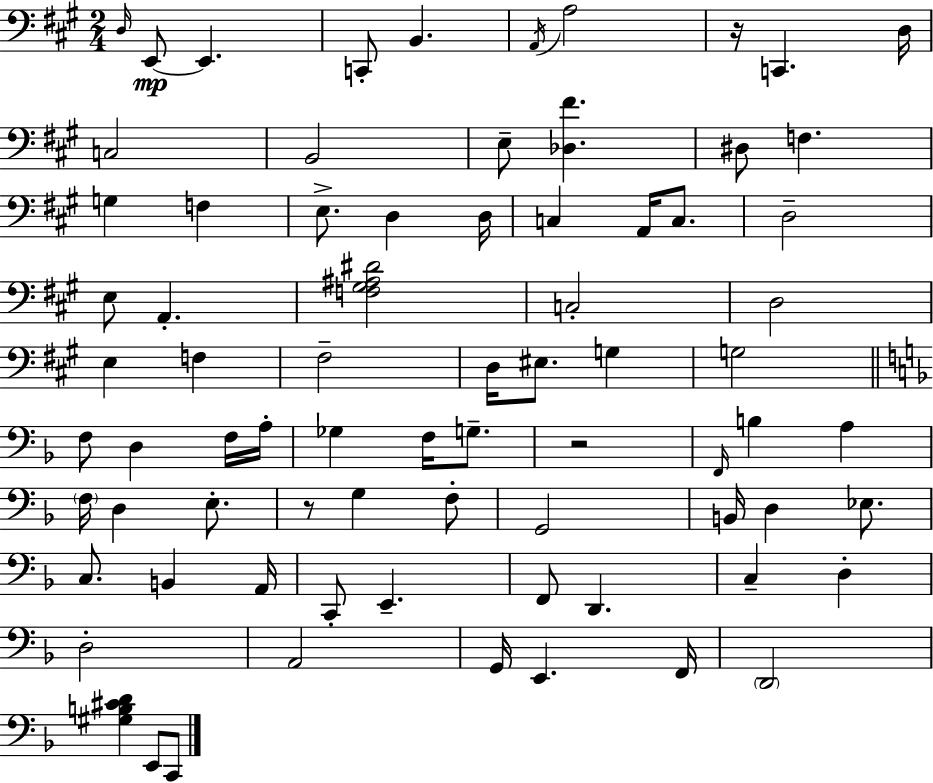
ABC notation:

X:1
T:
M:2/4
L:1/8
K:A clef=bass
{D,/2} !mp!E,,- E,,3 | .=C,, B,,3 | {/A,,/2} A,4 | z/2 =C,,3 D,/2 |
=C,4 | B,,4 | !tenuto!E, [_D,F]3 | ^D, =F,3 |
=G,2 =F,2 | !accent!E,3/2 D,2 D,/2 | =C,2 A,,/2 =C,3/2 | !tenuto!D,4 |
E, .A,,3 | [=F,G,^A,^D]4 | .=C,4 | D,4 |
E,2 =F,2 | !tenuto!F,4 | D,/2 ^E,3/2 =G,2 | =G,4 ||
K:Dm clef=bass
F, D,2 F,/2 .A,/2 | _G,2 F,/2 !tenuto!=G,3/2 | z4 | {F,,/2} =B,2 A,2 |
F,/2 D,2 .E,3/2 | z G,2 .F, | G,,4 | =B,,/2 D,2 _E,3/2 |
C,3/2 =B,,2 A,,/2 | .C,, !tenuto!E,,3 | F,, D,,3 | !tenuto!C,2 .D,2 |
.D,4 | A,,4 | G,,/2 E,,3 F,,/2 | D,,4 |
[^G,=B,^CD]2 E,, =C,, |]